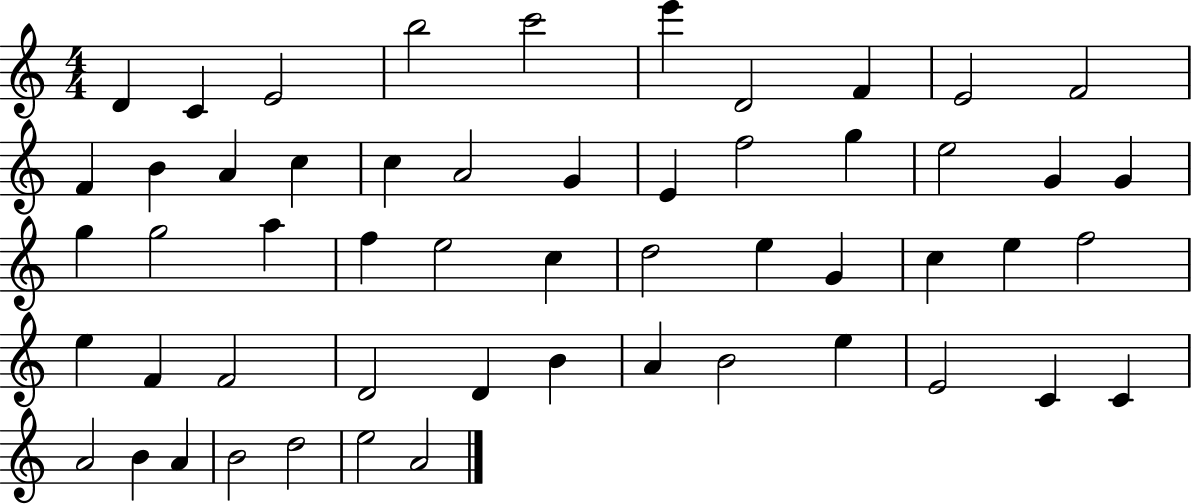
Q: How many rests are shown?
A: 0